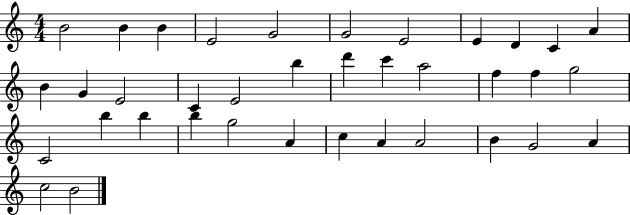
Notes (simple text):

B4/h B4/q B4/q E4/h G4/h G4/h E4/h E4/q D4/q C4/q A4/q B4/q G4/q E4/h C4/q E4/h B5/q D6/q C6/q A5/h F5/q F5/q G5/h C4/h B5/q B5/q B5/q G5/h A4/q C5/q A4/q A4/h B4/q G4/h A4/q C5/h B4/h